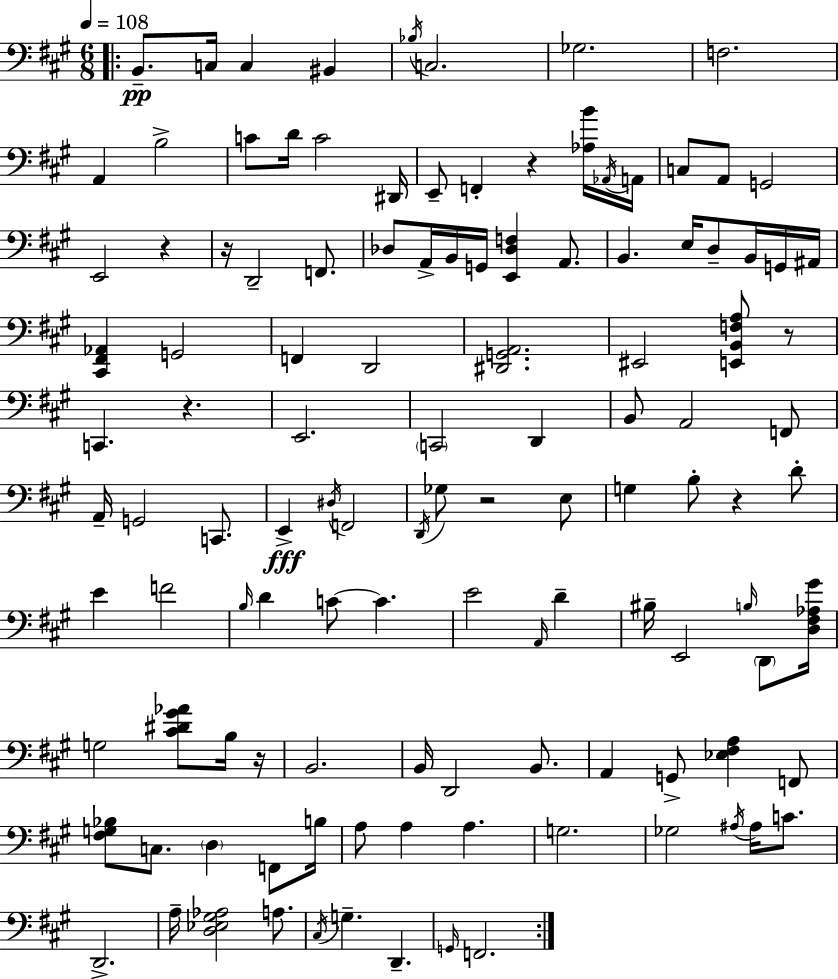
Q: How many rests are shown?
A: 8